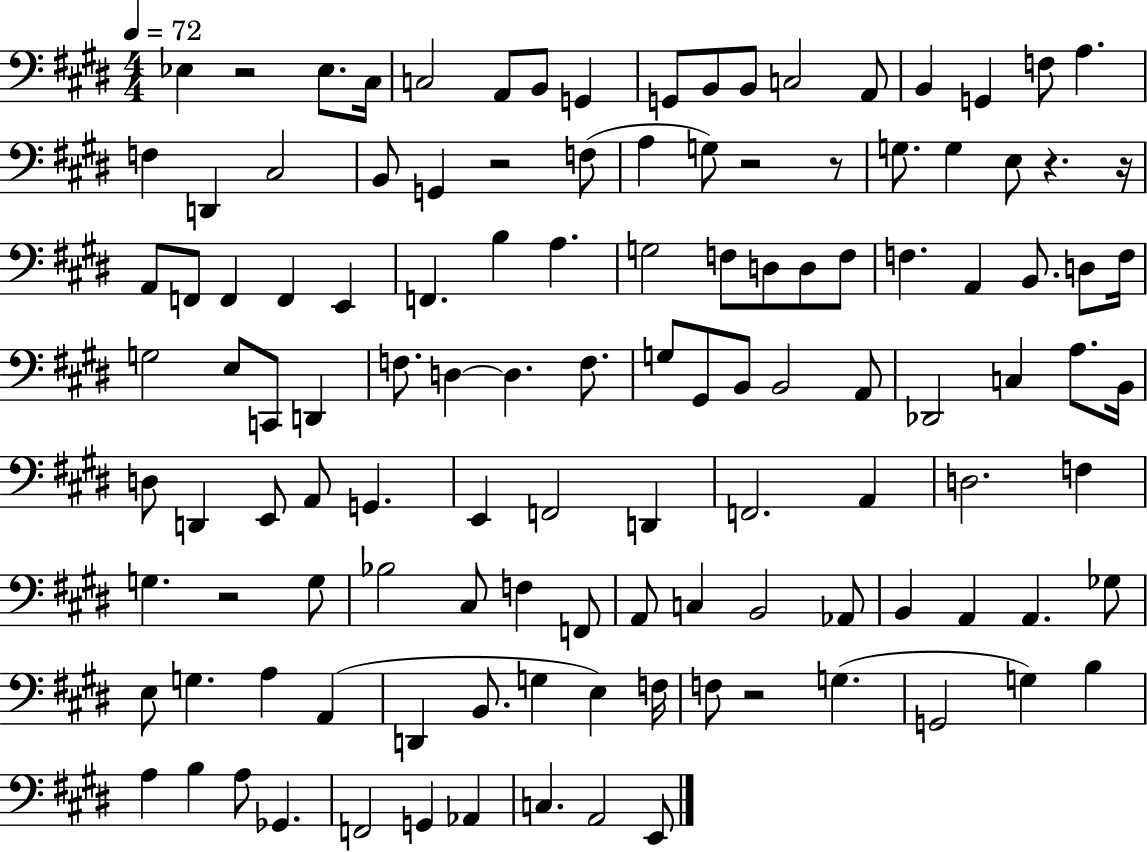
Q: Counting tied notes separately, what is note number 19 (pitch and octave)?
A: C#3